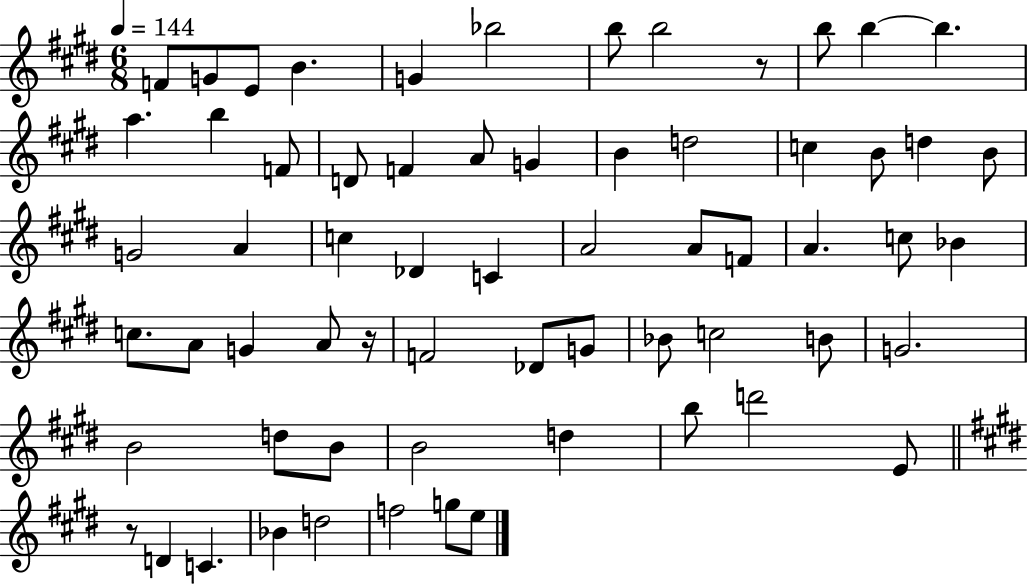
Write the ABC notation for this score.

X:1
T:
M:6/8
L:1/8
Q:1/4=144
K:E
=F =G E B3 | =G2 _b4 | b b4 z | b b2- b3 |
a3 b2 =F | =D =F2 A =G2 | B2 =d4 | =c2 B =d2 B |
=G4 A2 | =c2 _D2 =C2 | A4 A =F | A3 =c _B2 |
=c3/2 A =G2 A z/2 | =F4 _D =G | _B =c4 =B | =G6 |
B4 =d B | B4 =d2 | b =d'4 E ||
K:E
z =D2 =C3 | _B2 =d4 | =f4 =g e |]